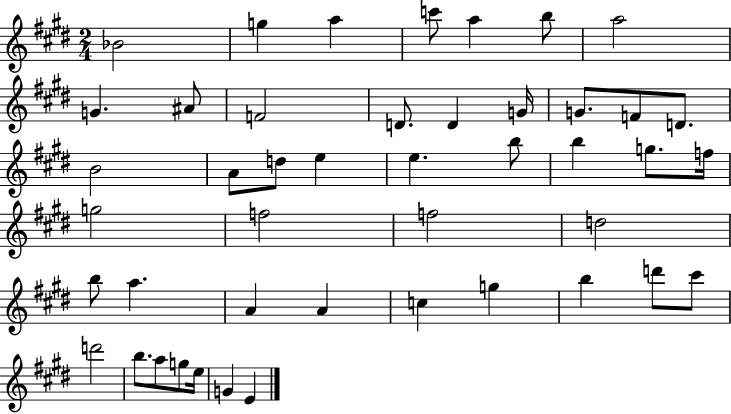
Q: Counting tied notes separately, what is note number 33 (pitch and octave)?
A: A4